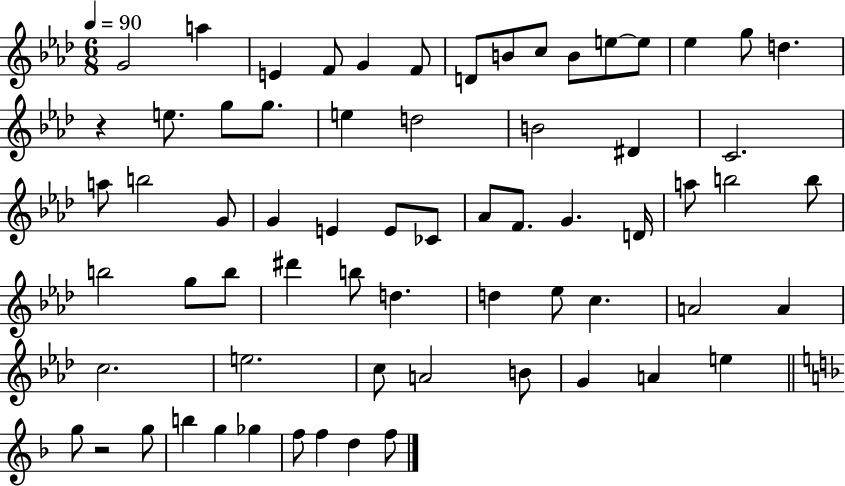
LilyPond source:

{
  \clef treble
  \numericTimeSignature
  \time 6/8
  \key aes \major
  \tempo 4 = 90
  g'2 a''4 | e'4 f'8 g'4 f'8 | d'8 b'8 c''8 b'8 e''8~ e''8 | ees''4 g''8 d''4. | \break r4 e''8. g''8 g''8. | e''4 d''2 | b'2 dis'4 | c'2. | \break a''8 b''2 g'8 | g'4 e'4 e'8 ces'8 | aes'8 f'8. g'4. d'16 | a''8 b''2 b''8 | \break b''2 g''8 b''8 | dis'''4 b''8 d''4. | d''4 ees''8 c''4. | a'2 a'4 | \break c''2. | e''2. | c''8 a'2 b'8 | g'4 a'4 e''4 | \break \bar "||" \break \key d \minor g''8 r2 g''8 | b''4 g''4 ges''4 | f''8 f''4 d''4 f''8 | \bar "|."
}